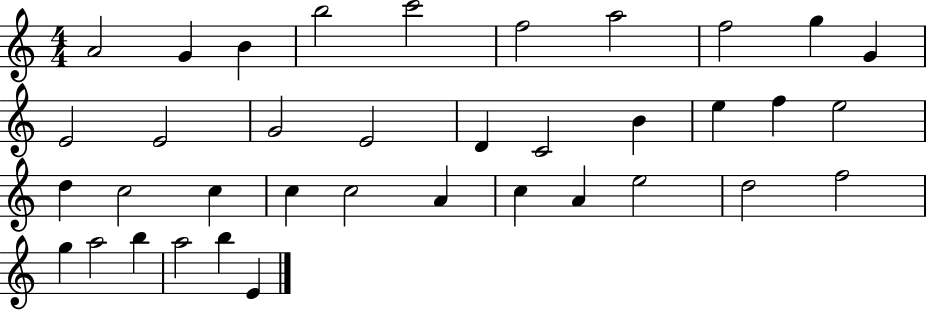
X:1
T:
M:4/4
L:1/8
K:C
A4 G2 B2 | b4 c'4 | f4 a4 | f4 g2 G2 |
E4 E4 | G4 E4 | D2 C4 B2 | e2 f2 e4 |
d2 c4 c2 | c2 c4 A2 | c2 A2 e4 | d4 f4 |
g2 a4 b2 | a4 b2 E2 |]